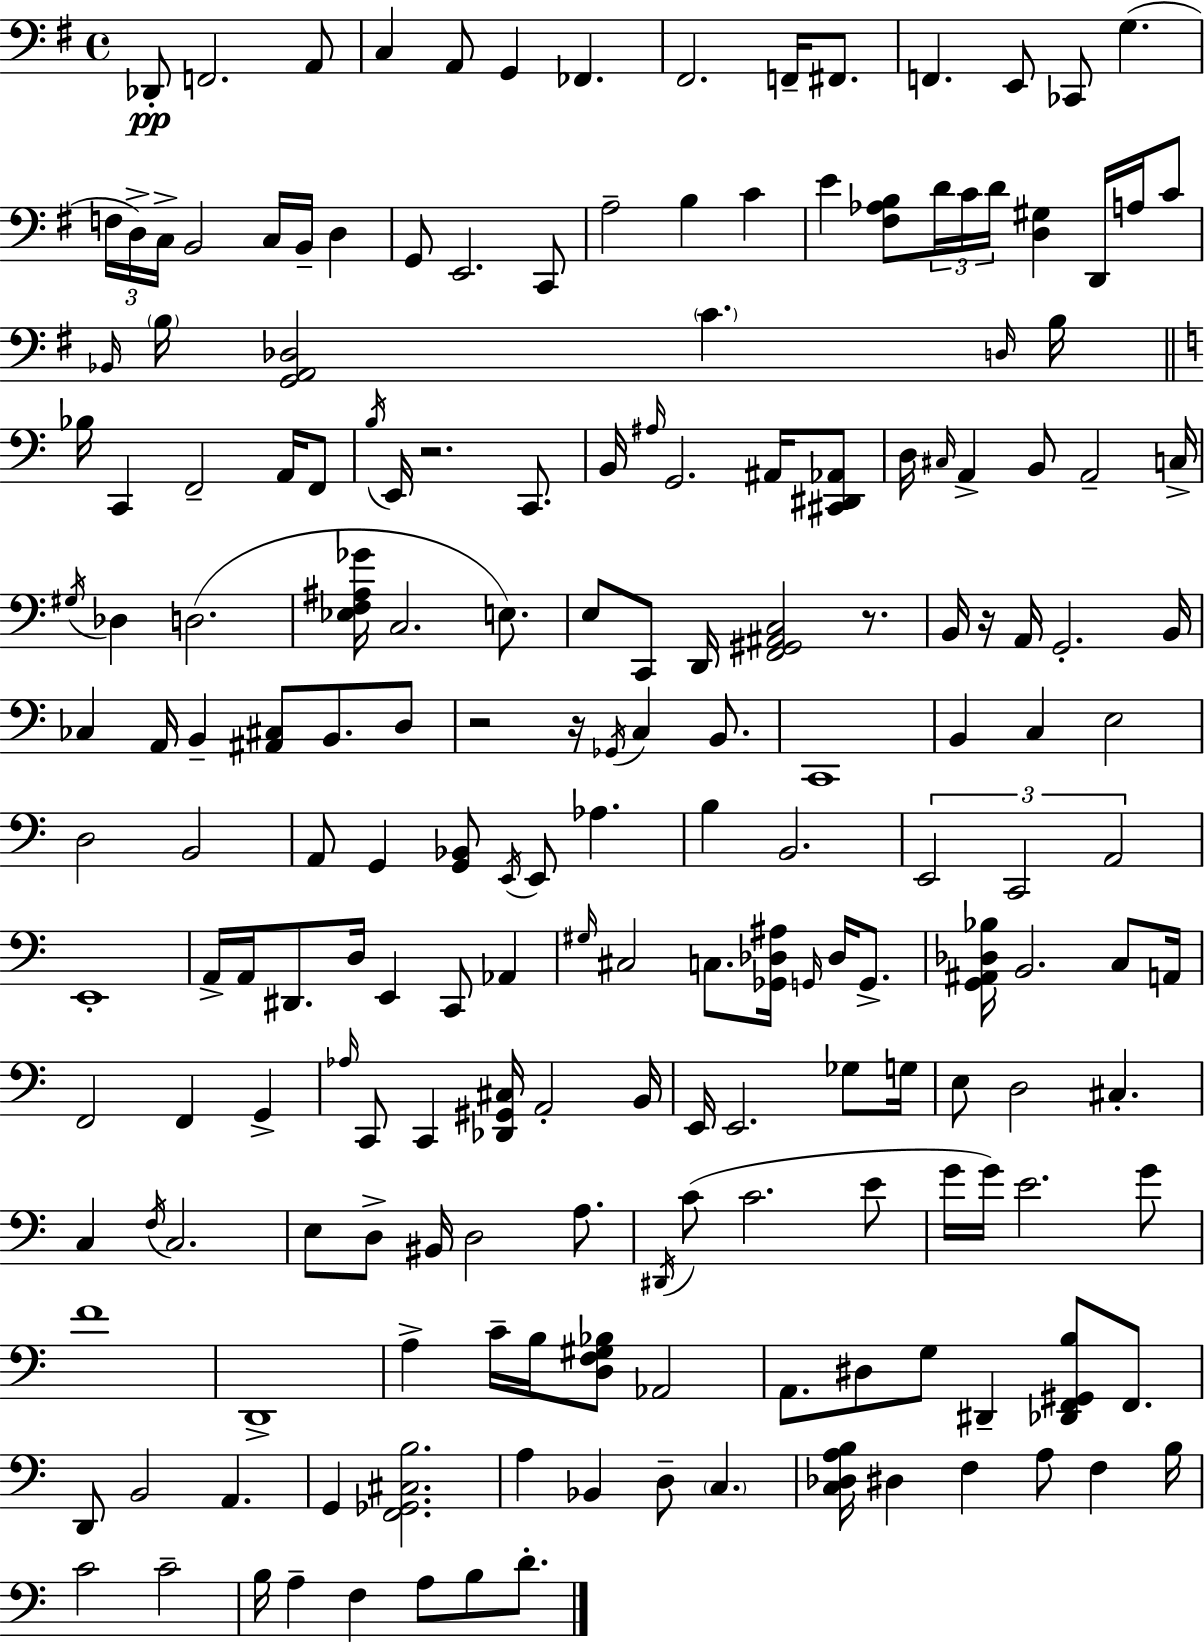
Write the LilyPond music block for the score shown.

{
  \clef bass
  \time 4/4
  \defaultTimeSignature
  \key e \minor
  des,8-.\pp f,2. a,8 | c4 a,8 g,4 fes,4. | fis,2. f,16-- fis,8. | f,4. e,8 ces,8 g4.( | \break \tuplet 3/2 { f16 d16->) c16-> } b,2 c16 b,16-- d4 | g,8 e,2. c,8 | a2-- b4 c'4 | e'4 <fis aes b>8 \tuplet 3/2 { d'16 c'16 d'16 } <d gis>4 d,16 a16 c'8 | \break \grace { bes,16 } \parenthesize b16 <g, a, des>2 \parenthesize c'4. \grace { d16 } b16 | \bar "||" \break \key c \major bes16 c,4 f,2-- a,16 f,8 | \acciaccatura { b16 } e,16 r2. c,8. | b,16 \grace { ais16 } g,2. ais,16 <cis, dis, aes,>8 | d16 \grace { cis16 } a,4-> b,8 a,2-- c16-> | \break \acciaccatura { gis16 } des4 d2.( | <ees f ais ges'>16 c2. e8.) | e8 c,8 d,16 <f, gis, ais, c>2 r8. | b,16 r16 a,16 g,2.-. b,16 | \break ces4 a,16 b,4-- <ais, cis>8 b,8. d8 | r2 r16 \acciaccatura { ges,16 } c4 b,8. | c,1 | b,4 c4 e2 | \break d2 b,2 | a,8 g,4 <g, bes,>8 \acciaccatura { e,16 } e,8 aes4. | b4 b,2. | \tuplet 3/2 { e,2 c,2 a,2 } | \break e,1-. | a,16-> a,16 dis,8. d16 e,4 c,8 aes,4 | \grace { gis16 } cis2 c8. <ges, des ais>16 \grace { g,16 } des16 g,8.-> | <g, ais, des bes>16 b,2. c8 a,16 | \break f,2 f,4 g,4-> | \grace { aes16 } c,8 c,4 <des, gis, cis>16 a,2-. b,16 | e,16 e,2. ges8 g16 | e8 d2 cis4.-. | \break c4 \acciaccatura { f16 } c2. | e8 d8-> bis,16 d2 a8. | \acciaccatura { dis,16 } c'8( c'2. e'8 | g'16 g'16) e'2. g'8 | \break f'1 | d,1-> | a4-> c'16-- b16 <d f gis bes>8 aes,2 | a,8. dis8 g8 dis,4-- <des, f, gis, b>8 f,8. | \break d,8 b,2 a,4. | g,4 <f, ges, cis b>2. | a4 bes,4 d8-- \parenthesize c4. | <c des a b>16 dis4 f4 a8 f4 b16 | \break c'2 c'2-- | b16 a4-- f4 a8 b8 d'8.-. | \bar "|."
}